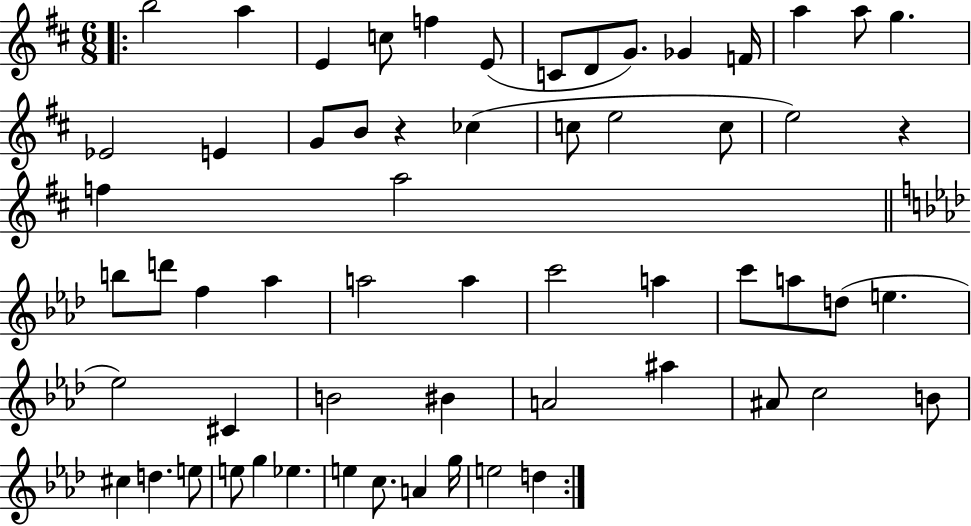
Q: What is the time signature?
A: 6/8